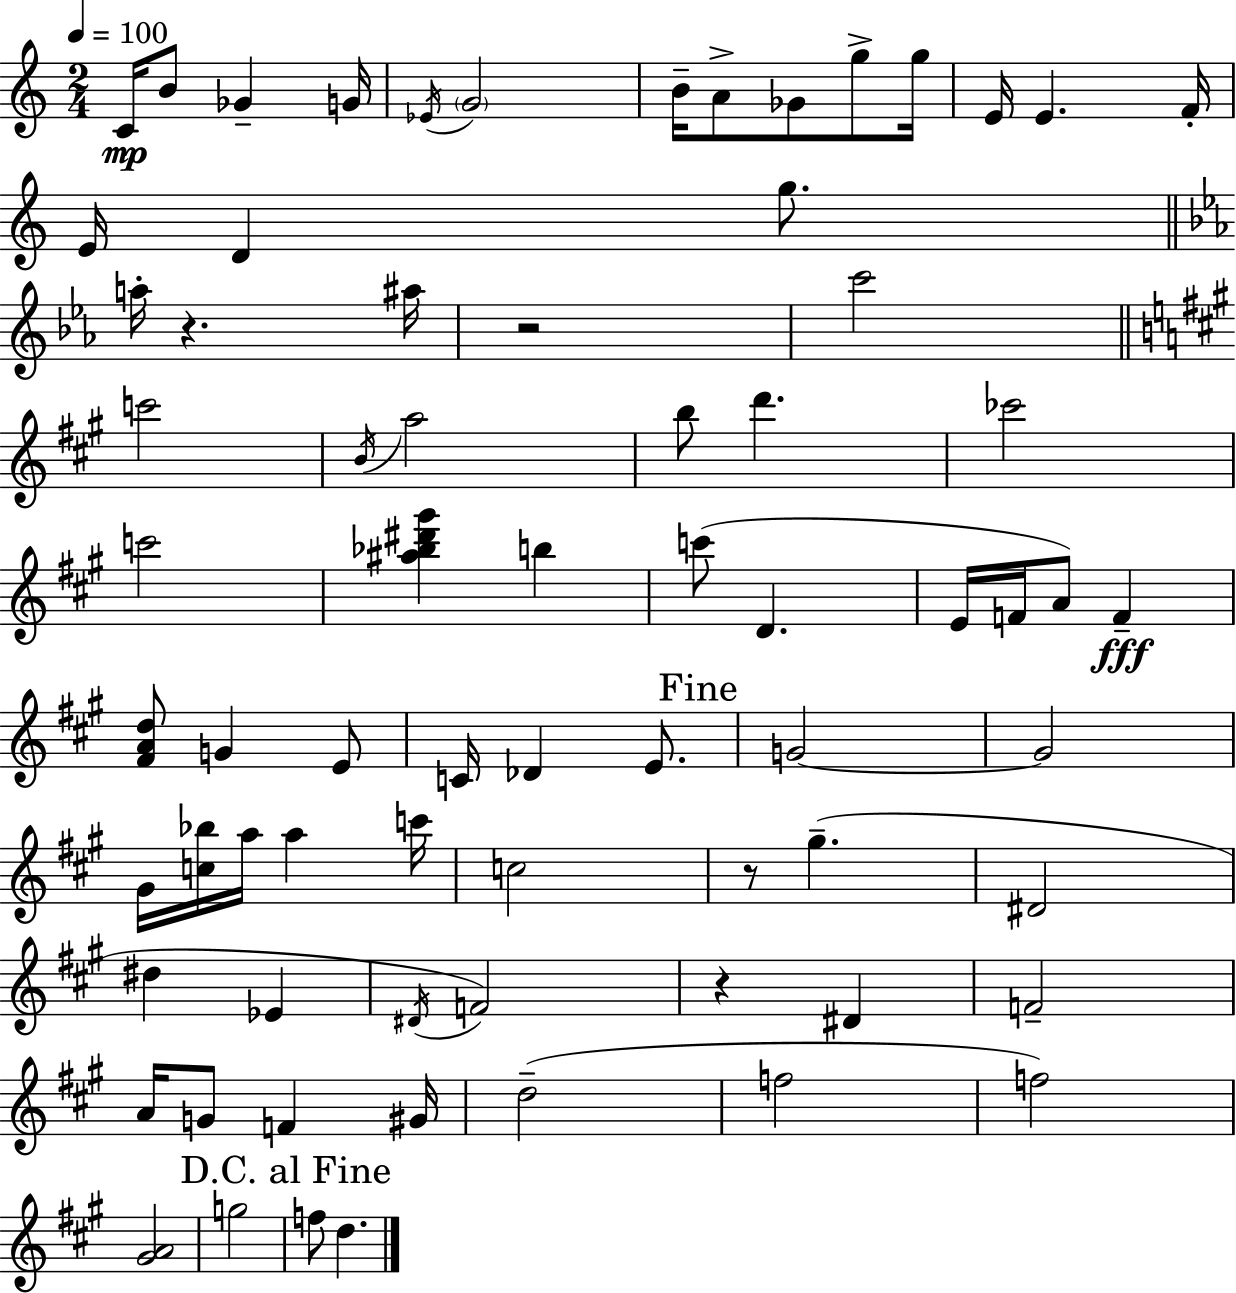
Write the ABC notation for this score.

X:1
T:
M:2/4
L:1/8
Q:1/4=100
K:C
!mp!C/2 B !tenuto!_G2 =G/2 | {/_E/2} G4 | !tenuto!B/2 !accent!A _G !accent!=g =g/2 | E/2 E3 .F/2 |
E/2 D2 g3/2 ||
K:Eb
.=a/2 z3 ^a/2 | z4 | c'4 ||
K:A
=c'4 | {/B/2} a4 | b d'3 | _c'4 |
=c'4 | [^a_b^d'g']2 =b2 | (=c' D3 | E/2 =F/2 A) !fff!!tenuto!=F2 |
[FAd] =G2 E | =C/2 _D2 E3/2 "^Fine"| =G4- | =G4 |
G/2 [=c_b]/2 a/2 a2 =c'/2 | =c4 | z (!tenuto!g3 | ^D4 |
^d2 _E2 | {/^D/2} =F4) | z2 ^D2 | !tenuto!=F4 |
A/2 =G =F2 ^G/2 | (!tenuto!d4 | =f4 | =f4) |
[GA]4 | =g4 | =f d3 "^D.C. al Fine"|]